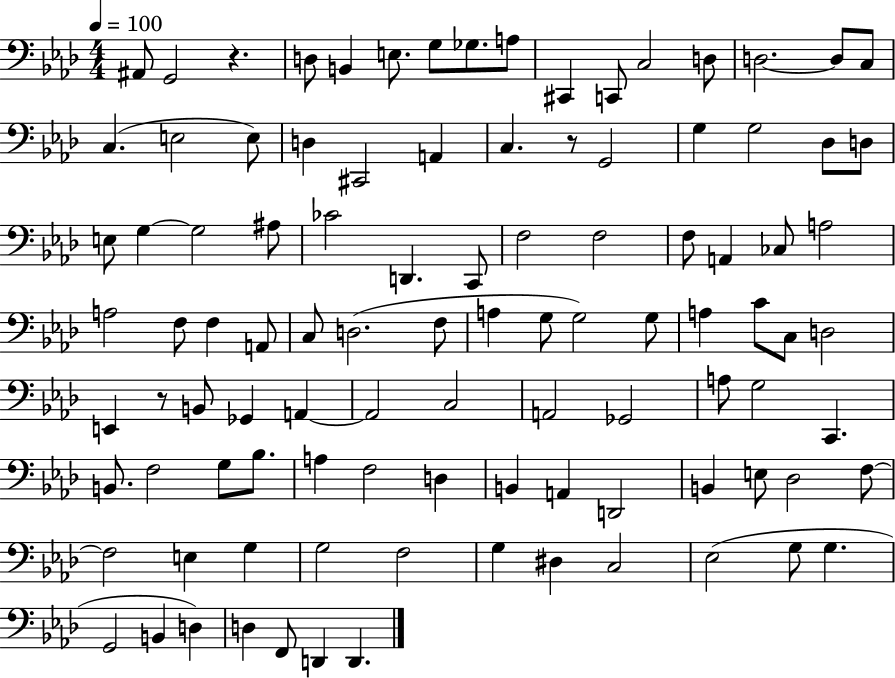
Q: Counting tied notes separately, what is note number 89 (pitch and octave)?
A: Eb3